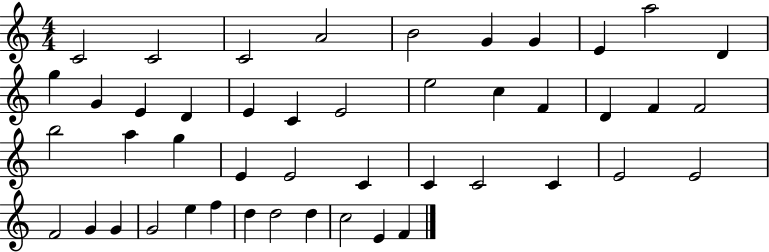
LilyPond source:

{
  \clef treble
  \numericTimeSignature
  \time 4/4
  \key c \major
  c'2 c'2 | c'2 a'2 | b'2 g'4 g'4 | e'4 a''2 d'4 | \break g''4 g'4 e'4 d'4 | e'4 c'4 e'2 | e''2 c''4 f'4 | d'4 f'4 f'2 | \break b''2 a''4 g''4 | e'4 e'2 c'4 | c'4 c'2 c'4 | e'2 e'2 | \break f'2 g'4 g'4 | g'2 e''4 f''4 | d''4 d''2 d''4 | c''2 e'4 f'4 | \break \bar "|."
}